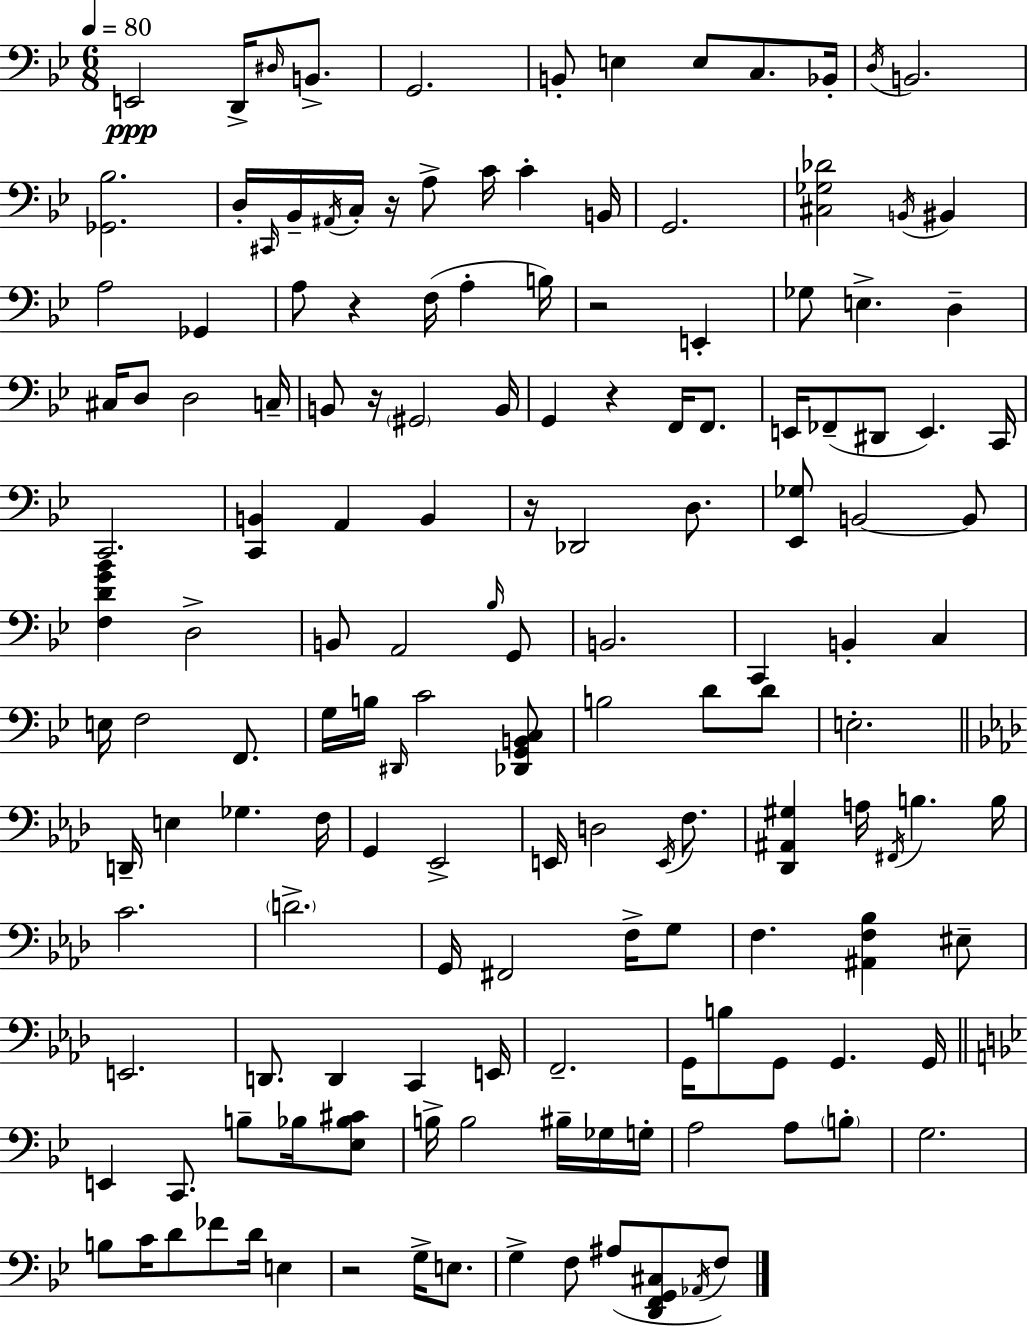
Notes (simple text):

E2/h D2/s {D#3/s} B2/e. G2/h. B2/e E3/q E3/e C3/e. Bb2/s {D3/s} B2/h. [Gb2,Bb3]/h. D3/s {C#2/s} Bb2/s {A#2/s} C3/s R/s A3/e C4/s C4/q B2/s G2/h. [C#3,Gb3,Db4]/h {B2/s} B#2/q A3/h Gb2/q A3/e R/q F3/s A3/q B3/s R/h E2/q Gb3/e E3/q. D3/q C#3/s D3/e D3/h C3/s B2/e R/s G#2/h B2/s G2/q R/q F2/s F2/e. E2/s Fb2/e D#2/e E2/q. C2/s C2/h. [C2,B2]/q A2/q B2/q R/s Db2/h D3/e. [Eb2,Gb3]/e B2/h B2/e [F3,D4,G4,Bb4]/q D3/h B2/e A2/h {Bb3/s} G2/e B2/h. C2/q B2/q C3/q E3/s F3/h F2/e. G3/s B3/s {D#2/s} C4/h [Db2,G2,B2,C3]/e B3/h D4/e D4/e E3/h. D2/s E3/q Gb3/q. F3/s G2/q Eb2/h E2/s D3/h {E2/s} F3/e. [Db2,A#2,G#3]/q A3/s {F#2/s} B3/q. B3/s C4/h. D4/h. G2/s F#2/h F3/s G3/e F3/q. [A#2,F3,Bb3]/q E#3/e E2/h. D2/e. D2/q C2/q E2/s F2/h. G2/s B3/e G2/e G2/q. G2/s E2/q C2/e. B3/e Bb3/s [Eb3,Bb3,C#4]/e B3/s B3/h B#3/s Gb3/s G3/s A3/h A3/e B3/e G3/h. B3/e C4/s D4/e Fb4/e D4/s E3/q R/h G3/s E3/e. G3/q F3/e A#3/e [D2,F2,G2,C#3]/e {Ab2/s} F3/e